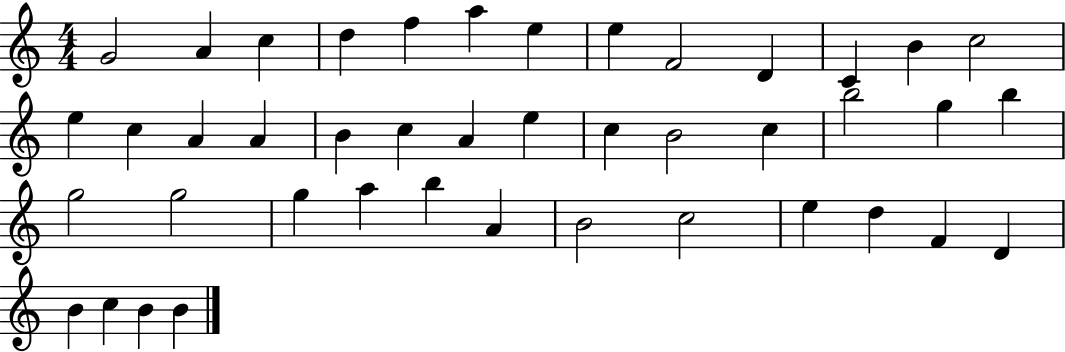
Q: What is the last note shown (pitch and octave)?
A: B4